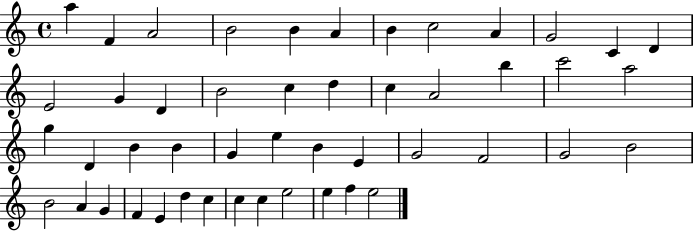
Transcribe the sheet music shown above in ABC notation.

X:1
T:
M:C
L:1/8
K:C
a2 F2 A4 | B4 B2 A2 | B2 c4 A2 | G4 C2 D2 |
E4 G2 D2 | B4 c2 d2 | c2 A4 b2 | c'4 a4 |
g2 D2 B2 B2 | G2 e2 B2 E2 | G4 F4 | G4 B4 |
B4 A2 G2 | F2 E2 d2 c2 | c2 c2 e4 | e2 f2 e4 |]